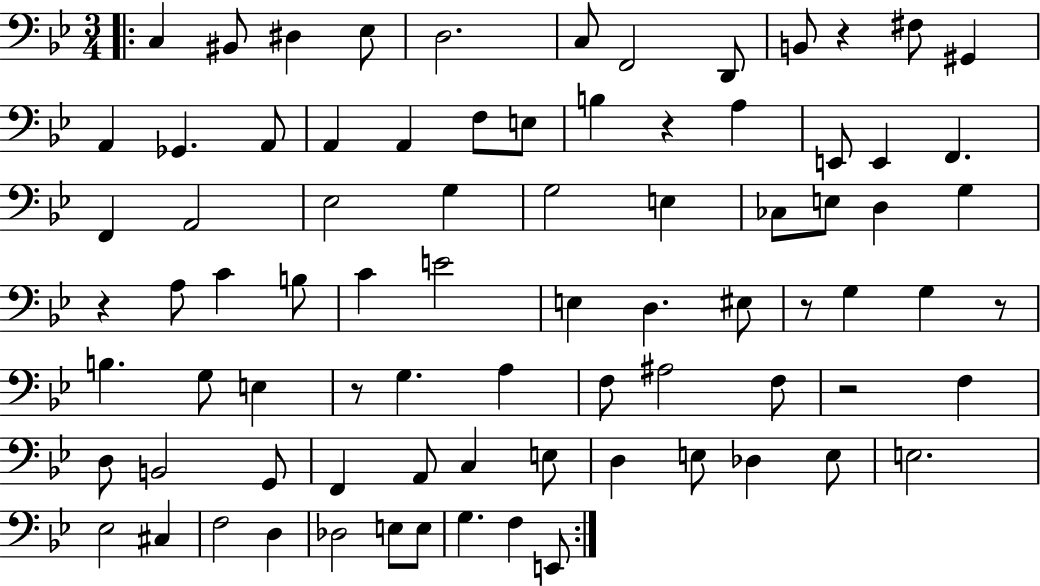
{
  \clef bass
  \numericTimeSignature
  \time 3/4
  \key bes \major
  \repeat volta 2 { \bar ".|:" c4 bis,8 dis4 ees8 | d2. | c8 f,2 d,8 | b,8 r4 fis8 gis,4 | \break a,4 ges,4. a,8 | a,4 a,4 f8 e8 | b4 r4 a4 | e,8 e,4 f,4. | \break f,4 a,2 | ees2 g4 | g2 e4 | ces8 e8 d4 g4 | \break r4 a8 c'4 b8 | c'4 e'2 | e4 d4. eis8 | r8 g4 g4 r8 | \break b4. g8 e4 | r8 g4. a4 | f8 ais2 f8 | r2 f4 | \break d8 b,2 g,8 | f,4 a,8 c4 e8 | d4 e8 des4 e8 | e2. | \break ees2 cis4 | f2 d4 | des2 e8 e8 | g4. f4 e,8 | \break }
}